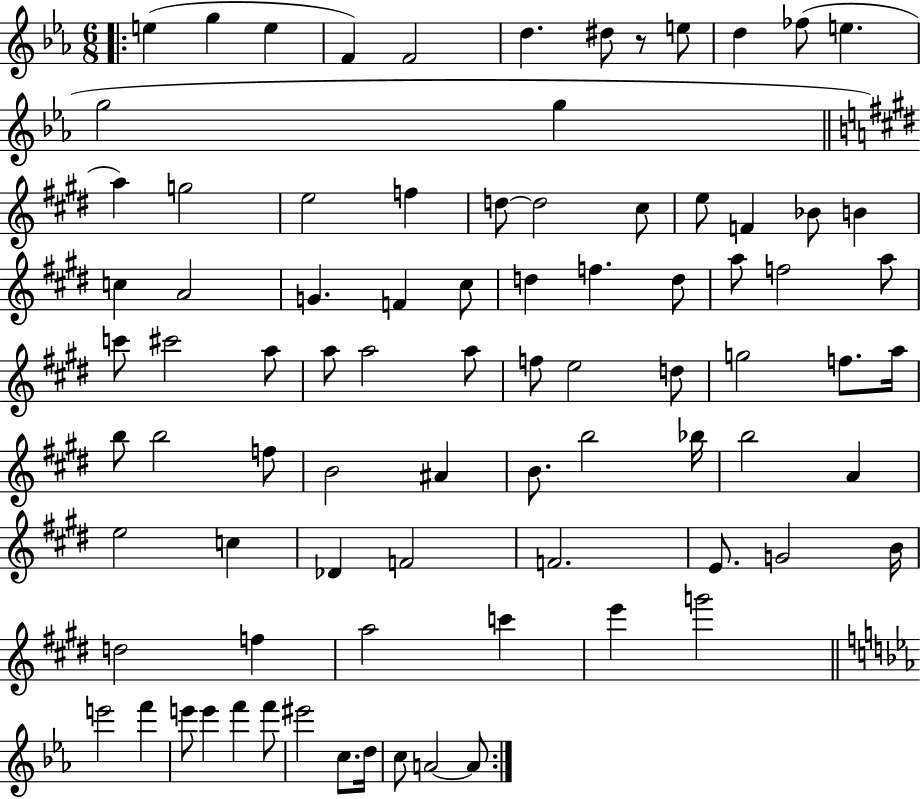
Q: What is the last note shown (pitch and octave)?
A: A4